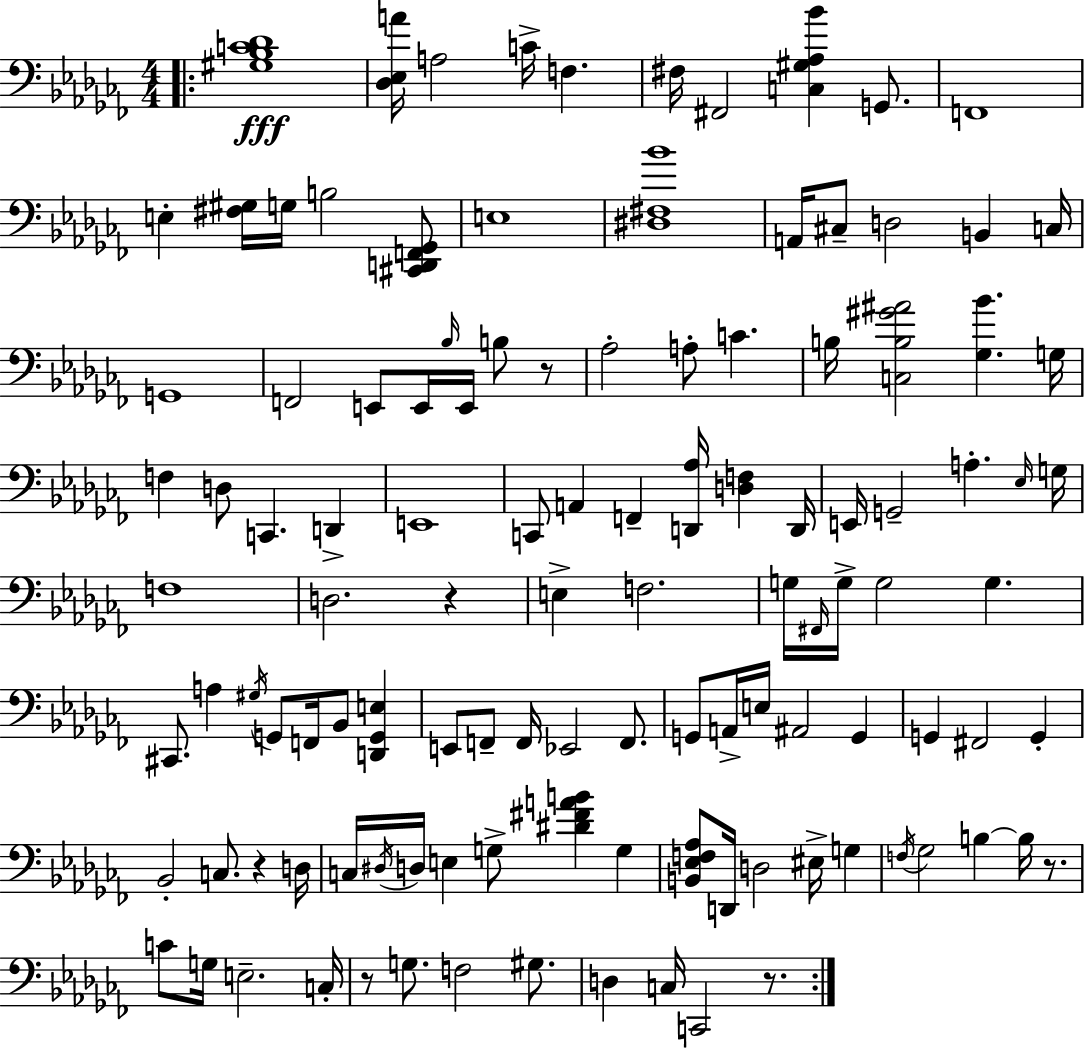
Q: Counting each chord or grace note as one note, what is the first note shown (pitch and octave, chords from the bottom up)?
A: [G#3,Bb3,C4,Db4]